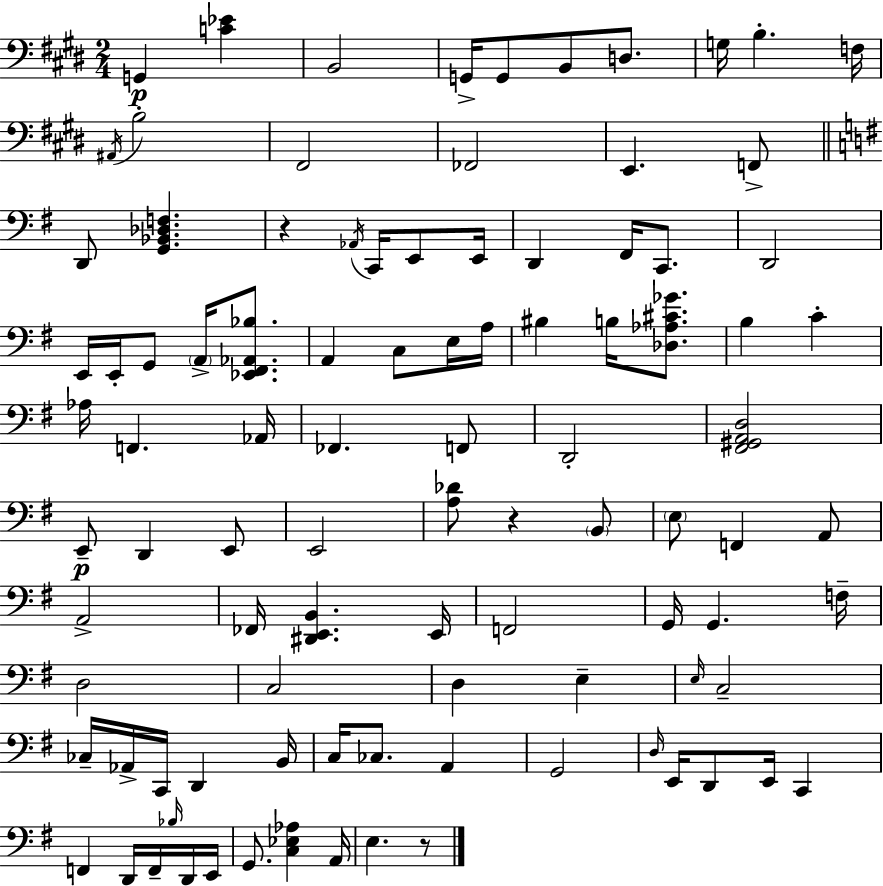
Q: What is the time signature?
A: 2/4